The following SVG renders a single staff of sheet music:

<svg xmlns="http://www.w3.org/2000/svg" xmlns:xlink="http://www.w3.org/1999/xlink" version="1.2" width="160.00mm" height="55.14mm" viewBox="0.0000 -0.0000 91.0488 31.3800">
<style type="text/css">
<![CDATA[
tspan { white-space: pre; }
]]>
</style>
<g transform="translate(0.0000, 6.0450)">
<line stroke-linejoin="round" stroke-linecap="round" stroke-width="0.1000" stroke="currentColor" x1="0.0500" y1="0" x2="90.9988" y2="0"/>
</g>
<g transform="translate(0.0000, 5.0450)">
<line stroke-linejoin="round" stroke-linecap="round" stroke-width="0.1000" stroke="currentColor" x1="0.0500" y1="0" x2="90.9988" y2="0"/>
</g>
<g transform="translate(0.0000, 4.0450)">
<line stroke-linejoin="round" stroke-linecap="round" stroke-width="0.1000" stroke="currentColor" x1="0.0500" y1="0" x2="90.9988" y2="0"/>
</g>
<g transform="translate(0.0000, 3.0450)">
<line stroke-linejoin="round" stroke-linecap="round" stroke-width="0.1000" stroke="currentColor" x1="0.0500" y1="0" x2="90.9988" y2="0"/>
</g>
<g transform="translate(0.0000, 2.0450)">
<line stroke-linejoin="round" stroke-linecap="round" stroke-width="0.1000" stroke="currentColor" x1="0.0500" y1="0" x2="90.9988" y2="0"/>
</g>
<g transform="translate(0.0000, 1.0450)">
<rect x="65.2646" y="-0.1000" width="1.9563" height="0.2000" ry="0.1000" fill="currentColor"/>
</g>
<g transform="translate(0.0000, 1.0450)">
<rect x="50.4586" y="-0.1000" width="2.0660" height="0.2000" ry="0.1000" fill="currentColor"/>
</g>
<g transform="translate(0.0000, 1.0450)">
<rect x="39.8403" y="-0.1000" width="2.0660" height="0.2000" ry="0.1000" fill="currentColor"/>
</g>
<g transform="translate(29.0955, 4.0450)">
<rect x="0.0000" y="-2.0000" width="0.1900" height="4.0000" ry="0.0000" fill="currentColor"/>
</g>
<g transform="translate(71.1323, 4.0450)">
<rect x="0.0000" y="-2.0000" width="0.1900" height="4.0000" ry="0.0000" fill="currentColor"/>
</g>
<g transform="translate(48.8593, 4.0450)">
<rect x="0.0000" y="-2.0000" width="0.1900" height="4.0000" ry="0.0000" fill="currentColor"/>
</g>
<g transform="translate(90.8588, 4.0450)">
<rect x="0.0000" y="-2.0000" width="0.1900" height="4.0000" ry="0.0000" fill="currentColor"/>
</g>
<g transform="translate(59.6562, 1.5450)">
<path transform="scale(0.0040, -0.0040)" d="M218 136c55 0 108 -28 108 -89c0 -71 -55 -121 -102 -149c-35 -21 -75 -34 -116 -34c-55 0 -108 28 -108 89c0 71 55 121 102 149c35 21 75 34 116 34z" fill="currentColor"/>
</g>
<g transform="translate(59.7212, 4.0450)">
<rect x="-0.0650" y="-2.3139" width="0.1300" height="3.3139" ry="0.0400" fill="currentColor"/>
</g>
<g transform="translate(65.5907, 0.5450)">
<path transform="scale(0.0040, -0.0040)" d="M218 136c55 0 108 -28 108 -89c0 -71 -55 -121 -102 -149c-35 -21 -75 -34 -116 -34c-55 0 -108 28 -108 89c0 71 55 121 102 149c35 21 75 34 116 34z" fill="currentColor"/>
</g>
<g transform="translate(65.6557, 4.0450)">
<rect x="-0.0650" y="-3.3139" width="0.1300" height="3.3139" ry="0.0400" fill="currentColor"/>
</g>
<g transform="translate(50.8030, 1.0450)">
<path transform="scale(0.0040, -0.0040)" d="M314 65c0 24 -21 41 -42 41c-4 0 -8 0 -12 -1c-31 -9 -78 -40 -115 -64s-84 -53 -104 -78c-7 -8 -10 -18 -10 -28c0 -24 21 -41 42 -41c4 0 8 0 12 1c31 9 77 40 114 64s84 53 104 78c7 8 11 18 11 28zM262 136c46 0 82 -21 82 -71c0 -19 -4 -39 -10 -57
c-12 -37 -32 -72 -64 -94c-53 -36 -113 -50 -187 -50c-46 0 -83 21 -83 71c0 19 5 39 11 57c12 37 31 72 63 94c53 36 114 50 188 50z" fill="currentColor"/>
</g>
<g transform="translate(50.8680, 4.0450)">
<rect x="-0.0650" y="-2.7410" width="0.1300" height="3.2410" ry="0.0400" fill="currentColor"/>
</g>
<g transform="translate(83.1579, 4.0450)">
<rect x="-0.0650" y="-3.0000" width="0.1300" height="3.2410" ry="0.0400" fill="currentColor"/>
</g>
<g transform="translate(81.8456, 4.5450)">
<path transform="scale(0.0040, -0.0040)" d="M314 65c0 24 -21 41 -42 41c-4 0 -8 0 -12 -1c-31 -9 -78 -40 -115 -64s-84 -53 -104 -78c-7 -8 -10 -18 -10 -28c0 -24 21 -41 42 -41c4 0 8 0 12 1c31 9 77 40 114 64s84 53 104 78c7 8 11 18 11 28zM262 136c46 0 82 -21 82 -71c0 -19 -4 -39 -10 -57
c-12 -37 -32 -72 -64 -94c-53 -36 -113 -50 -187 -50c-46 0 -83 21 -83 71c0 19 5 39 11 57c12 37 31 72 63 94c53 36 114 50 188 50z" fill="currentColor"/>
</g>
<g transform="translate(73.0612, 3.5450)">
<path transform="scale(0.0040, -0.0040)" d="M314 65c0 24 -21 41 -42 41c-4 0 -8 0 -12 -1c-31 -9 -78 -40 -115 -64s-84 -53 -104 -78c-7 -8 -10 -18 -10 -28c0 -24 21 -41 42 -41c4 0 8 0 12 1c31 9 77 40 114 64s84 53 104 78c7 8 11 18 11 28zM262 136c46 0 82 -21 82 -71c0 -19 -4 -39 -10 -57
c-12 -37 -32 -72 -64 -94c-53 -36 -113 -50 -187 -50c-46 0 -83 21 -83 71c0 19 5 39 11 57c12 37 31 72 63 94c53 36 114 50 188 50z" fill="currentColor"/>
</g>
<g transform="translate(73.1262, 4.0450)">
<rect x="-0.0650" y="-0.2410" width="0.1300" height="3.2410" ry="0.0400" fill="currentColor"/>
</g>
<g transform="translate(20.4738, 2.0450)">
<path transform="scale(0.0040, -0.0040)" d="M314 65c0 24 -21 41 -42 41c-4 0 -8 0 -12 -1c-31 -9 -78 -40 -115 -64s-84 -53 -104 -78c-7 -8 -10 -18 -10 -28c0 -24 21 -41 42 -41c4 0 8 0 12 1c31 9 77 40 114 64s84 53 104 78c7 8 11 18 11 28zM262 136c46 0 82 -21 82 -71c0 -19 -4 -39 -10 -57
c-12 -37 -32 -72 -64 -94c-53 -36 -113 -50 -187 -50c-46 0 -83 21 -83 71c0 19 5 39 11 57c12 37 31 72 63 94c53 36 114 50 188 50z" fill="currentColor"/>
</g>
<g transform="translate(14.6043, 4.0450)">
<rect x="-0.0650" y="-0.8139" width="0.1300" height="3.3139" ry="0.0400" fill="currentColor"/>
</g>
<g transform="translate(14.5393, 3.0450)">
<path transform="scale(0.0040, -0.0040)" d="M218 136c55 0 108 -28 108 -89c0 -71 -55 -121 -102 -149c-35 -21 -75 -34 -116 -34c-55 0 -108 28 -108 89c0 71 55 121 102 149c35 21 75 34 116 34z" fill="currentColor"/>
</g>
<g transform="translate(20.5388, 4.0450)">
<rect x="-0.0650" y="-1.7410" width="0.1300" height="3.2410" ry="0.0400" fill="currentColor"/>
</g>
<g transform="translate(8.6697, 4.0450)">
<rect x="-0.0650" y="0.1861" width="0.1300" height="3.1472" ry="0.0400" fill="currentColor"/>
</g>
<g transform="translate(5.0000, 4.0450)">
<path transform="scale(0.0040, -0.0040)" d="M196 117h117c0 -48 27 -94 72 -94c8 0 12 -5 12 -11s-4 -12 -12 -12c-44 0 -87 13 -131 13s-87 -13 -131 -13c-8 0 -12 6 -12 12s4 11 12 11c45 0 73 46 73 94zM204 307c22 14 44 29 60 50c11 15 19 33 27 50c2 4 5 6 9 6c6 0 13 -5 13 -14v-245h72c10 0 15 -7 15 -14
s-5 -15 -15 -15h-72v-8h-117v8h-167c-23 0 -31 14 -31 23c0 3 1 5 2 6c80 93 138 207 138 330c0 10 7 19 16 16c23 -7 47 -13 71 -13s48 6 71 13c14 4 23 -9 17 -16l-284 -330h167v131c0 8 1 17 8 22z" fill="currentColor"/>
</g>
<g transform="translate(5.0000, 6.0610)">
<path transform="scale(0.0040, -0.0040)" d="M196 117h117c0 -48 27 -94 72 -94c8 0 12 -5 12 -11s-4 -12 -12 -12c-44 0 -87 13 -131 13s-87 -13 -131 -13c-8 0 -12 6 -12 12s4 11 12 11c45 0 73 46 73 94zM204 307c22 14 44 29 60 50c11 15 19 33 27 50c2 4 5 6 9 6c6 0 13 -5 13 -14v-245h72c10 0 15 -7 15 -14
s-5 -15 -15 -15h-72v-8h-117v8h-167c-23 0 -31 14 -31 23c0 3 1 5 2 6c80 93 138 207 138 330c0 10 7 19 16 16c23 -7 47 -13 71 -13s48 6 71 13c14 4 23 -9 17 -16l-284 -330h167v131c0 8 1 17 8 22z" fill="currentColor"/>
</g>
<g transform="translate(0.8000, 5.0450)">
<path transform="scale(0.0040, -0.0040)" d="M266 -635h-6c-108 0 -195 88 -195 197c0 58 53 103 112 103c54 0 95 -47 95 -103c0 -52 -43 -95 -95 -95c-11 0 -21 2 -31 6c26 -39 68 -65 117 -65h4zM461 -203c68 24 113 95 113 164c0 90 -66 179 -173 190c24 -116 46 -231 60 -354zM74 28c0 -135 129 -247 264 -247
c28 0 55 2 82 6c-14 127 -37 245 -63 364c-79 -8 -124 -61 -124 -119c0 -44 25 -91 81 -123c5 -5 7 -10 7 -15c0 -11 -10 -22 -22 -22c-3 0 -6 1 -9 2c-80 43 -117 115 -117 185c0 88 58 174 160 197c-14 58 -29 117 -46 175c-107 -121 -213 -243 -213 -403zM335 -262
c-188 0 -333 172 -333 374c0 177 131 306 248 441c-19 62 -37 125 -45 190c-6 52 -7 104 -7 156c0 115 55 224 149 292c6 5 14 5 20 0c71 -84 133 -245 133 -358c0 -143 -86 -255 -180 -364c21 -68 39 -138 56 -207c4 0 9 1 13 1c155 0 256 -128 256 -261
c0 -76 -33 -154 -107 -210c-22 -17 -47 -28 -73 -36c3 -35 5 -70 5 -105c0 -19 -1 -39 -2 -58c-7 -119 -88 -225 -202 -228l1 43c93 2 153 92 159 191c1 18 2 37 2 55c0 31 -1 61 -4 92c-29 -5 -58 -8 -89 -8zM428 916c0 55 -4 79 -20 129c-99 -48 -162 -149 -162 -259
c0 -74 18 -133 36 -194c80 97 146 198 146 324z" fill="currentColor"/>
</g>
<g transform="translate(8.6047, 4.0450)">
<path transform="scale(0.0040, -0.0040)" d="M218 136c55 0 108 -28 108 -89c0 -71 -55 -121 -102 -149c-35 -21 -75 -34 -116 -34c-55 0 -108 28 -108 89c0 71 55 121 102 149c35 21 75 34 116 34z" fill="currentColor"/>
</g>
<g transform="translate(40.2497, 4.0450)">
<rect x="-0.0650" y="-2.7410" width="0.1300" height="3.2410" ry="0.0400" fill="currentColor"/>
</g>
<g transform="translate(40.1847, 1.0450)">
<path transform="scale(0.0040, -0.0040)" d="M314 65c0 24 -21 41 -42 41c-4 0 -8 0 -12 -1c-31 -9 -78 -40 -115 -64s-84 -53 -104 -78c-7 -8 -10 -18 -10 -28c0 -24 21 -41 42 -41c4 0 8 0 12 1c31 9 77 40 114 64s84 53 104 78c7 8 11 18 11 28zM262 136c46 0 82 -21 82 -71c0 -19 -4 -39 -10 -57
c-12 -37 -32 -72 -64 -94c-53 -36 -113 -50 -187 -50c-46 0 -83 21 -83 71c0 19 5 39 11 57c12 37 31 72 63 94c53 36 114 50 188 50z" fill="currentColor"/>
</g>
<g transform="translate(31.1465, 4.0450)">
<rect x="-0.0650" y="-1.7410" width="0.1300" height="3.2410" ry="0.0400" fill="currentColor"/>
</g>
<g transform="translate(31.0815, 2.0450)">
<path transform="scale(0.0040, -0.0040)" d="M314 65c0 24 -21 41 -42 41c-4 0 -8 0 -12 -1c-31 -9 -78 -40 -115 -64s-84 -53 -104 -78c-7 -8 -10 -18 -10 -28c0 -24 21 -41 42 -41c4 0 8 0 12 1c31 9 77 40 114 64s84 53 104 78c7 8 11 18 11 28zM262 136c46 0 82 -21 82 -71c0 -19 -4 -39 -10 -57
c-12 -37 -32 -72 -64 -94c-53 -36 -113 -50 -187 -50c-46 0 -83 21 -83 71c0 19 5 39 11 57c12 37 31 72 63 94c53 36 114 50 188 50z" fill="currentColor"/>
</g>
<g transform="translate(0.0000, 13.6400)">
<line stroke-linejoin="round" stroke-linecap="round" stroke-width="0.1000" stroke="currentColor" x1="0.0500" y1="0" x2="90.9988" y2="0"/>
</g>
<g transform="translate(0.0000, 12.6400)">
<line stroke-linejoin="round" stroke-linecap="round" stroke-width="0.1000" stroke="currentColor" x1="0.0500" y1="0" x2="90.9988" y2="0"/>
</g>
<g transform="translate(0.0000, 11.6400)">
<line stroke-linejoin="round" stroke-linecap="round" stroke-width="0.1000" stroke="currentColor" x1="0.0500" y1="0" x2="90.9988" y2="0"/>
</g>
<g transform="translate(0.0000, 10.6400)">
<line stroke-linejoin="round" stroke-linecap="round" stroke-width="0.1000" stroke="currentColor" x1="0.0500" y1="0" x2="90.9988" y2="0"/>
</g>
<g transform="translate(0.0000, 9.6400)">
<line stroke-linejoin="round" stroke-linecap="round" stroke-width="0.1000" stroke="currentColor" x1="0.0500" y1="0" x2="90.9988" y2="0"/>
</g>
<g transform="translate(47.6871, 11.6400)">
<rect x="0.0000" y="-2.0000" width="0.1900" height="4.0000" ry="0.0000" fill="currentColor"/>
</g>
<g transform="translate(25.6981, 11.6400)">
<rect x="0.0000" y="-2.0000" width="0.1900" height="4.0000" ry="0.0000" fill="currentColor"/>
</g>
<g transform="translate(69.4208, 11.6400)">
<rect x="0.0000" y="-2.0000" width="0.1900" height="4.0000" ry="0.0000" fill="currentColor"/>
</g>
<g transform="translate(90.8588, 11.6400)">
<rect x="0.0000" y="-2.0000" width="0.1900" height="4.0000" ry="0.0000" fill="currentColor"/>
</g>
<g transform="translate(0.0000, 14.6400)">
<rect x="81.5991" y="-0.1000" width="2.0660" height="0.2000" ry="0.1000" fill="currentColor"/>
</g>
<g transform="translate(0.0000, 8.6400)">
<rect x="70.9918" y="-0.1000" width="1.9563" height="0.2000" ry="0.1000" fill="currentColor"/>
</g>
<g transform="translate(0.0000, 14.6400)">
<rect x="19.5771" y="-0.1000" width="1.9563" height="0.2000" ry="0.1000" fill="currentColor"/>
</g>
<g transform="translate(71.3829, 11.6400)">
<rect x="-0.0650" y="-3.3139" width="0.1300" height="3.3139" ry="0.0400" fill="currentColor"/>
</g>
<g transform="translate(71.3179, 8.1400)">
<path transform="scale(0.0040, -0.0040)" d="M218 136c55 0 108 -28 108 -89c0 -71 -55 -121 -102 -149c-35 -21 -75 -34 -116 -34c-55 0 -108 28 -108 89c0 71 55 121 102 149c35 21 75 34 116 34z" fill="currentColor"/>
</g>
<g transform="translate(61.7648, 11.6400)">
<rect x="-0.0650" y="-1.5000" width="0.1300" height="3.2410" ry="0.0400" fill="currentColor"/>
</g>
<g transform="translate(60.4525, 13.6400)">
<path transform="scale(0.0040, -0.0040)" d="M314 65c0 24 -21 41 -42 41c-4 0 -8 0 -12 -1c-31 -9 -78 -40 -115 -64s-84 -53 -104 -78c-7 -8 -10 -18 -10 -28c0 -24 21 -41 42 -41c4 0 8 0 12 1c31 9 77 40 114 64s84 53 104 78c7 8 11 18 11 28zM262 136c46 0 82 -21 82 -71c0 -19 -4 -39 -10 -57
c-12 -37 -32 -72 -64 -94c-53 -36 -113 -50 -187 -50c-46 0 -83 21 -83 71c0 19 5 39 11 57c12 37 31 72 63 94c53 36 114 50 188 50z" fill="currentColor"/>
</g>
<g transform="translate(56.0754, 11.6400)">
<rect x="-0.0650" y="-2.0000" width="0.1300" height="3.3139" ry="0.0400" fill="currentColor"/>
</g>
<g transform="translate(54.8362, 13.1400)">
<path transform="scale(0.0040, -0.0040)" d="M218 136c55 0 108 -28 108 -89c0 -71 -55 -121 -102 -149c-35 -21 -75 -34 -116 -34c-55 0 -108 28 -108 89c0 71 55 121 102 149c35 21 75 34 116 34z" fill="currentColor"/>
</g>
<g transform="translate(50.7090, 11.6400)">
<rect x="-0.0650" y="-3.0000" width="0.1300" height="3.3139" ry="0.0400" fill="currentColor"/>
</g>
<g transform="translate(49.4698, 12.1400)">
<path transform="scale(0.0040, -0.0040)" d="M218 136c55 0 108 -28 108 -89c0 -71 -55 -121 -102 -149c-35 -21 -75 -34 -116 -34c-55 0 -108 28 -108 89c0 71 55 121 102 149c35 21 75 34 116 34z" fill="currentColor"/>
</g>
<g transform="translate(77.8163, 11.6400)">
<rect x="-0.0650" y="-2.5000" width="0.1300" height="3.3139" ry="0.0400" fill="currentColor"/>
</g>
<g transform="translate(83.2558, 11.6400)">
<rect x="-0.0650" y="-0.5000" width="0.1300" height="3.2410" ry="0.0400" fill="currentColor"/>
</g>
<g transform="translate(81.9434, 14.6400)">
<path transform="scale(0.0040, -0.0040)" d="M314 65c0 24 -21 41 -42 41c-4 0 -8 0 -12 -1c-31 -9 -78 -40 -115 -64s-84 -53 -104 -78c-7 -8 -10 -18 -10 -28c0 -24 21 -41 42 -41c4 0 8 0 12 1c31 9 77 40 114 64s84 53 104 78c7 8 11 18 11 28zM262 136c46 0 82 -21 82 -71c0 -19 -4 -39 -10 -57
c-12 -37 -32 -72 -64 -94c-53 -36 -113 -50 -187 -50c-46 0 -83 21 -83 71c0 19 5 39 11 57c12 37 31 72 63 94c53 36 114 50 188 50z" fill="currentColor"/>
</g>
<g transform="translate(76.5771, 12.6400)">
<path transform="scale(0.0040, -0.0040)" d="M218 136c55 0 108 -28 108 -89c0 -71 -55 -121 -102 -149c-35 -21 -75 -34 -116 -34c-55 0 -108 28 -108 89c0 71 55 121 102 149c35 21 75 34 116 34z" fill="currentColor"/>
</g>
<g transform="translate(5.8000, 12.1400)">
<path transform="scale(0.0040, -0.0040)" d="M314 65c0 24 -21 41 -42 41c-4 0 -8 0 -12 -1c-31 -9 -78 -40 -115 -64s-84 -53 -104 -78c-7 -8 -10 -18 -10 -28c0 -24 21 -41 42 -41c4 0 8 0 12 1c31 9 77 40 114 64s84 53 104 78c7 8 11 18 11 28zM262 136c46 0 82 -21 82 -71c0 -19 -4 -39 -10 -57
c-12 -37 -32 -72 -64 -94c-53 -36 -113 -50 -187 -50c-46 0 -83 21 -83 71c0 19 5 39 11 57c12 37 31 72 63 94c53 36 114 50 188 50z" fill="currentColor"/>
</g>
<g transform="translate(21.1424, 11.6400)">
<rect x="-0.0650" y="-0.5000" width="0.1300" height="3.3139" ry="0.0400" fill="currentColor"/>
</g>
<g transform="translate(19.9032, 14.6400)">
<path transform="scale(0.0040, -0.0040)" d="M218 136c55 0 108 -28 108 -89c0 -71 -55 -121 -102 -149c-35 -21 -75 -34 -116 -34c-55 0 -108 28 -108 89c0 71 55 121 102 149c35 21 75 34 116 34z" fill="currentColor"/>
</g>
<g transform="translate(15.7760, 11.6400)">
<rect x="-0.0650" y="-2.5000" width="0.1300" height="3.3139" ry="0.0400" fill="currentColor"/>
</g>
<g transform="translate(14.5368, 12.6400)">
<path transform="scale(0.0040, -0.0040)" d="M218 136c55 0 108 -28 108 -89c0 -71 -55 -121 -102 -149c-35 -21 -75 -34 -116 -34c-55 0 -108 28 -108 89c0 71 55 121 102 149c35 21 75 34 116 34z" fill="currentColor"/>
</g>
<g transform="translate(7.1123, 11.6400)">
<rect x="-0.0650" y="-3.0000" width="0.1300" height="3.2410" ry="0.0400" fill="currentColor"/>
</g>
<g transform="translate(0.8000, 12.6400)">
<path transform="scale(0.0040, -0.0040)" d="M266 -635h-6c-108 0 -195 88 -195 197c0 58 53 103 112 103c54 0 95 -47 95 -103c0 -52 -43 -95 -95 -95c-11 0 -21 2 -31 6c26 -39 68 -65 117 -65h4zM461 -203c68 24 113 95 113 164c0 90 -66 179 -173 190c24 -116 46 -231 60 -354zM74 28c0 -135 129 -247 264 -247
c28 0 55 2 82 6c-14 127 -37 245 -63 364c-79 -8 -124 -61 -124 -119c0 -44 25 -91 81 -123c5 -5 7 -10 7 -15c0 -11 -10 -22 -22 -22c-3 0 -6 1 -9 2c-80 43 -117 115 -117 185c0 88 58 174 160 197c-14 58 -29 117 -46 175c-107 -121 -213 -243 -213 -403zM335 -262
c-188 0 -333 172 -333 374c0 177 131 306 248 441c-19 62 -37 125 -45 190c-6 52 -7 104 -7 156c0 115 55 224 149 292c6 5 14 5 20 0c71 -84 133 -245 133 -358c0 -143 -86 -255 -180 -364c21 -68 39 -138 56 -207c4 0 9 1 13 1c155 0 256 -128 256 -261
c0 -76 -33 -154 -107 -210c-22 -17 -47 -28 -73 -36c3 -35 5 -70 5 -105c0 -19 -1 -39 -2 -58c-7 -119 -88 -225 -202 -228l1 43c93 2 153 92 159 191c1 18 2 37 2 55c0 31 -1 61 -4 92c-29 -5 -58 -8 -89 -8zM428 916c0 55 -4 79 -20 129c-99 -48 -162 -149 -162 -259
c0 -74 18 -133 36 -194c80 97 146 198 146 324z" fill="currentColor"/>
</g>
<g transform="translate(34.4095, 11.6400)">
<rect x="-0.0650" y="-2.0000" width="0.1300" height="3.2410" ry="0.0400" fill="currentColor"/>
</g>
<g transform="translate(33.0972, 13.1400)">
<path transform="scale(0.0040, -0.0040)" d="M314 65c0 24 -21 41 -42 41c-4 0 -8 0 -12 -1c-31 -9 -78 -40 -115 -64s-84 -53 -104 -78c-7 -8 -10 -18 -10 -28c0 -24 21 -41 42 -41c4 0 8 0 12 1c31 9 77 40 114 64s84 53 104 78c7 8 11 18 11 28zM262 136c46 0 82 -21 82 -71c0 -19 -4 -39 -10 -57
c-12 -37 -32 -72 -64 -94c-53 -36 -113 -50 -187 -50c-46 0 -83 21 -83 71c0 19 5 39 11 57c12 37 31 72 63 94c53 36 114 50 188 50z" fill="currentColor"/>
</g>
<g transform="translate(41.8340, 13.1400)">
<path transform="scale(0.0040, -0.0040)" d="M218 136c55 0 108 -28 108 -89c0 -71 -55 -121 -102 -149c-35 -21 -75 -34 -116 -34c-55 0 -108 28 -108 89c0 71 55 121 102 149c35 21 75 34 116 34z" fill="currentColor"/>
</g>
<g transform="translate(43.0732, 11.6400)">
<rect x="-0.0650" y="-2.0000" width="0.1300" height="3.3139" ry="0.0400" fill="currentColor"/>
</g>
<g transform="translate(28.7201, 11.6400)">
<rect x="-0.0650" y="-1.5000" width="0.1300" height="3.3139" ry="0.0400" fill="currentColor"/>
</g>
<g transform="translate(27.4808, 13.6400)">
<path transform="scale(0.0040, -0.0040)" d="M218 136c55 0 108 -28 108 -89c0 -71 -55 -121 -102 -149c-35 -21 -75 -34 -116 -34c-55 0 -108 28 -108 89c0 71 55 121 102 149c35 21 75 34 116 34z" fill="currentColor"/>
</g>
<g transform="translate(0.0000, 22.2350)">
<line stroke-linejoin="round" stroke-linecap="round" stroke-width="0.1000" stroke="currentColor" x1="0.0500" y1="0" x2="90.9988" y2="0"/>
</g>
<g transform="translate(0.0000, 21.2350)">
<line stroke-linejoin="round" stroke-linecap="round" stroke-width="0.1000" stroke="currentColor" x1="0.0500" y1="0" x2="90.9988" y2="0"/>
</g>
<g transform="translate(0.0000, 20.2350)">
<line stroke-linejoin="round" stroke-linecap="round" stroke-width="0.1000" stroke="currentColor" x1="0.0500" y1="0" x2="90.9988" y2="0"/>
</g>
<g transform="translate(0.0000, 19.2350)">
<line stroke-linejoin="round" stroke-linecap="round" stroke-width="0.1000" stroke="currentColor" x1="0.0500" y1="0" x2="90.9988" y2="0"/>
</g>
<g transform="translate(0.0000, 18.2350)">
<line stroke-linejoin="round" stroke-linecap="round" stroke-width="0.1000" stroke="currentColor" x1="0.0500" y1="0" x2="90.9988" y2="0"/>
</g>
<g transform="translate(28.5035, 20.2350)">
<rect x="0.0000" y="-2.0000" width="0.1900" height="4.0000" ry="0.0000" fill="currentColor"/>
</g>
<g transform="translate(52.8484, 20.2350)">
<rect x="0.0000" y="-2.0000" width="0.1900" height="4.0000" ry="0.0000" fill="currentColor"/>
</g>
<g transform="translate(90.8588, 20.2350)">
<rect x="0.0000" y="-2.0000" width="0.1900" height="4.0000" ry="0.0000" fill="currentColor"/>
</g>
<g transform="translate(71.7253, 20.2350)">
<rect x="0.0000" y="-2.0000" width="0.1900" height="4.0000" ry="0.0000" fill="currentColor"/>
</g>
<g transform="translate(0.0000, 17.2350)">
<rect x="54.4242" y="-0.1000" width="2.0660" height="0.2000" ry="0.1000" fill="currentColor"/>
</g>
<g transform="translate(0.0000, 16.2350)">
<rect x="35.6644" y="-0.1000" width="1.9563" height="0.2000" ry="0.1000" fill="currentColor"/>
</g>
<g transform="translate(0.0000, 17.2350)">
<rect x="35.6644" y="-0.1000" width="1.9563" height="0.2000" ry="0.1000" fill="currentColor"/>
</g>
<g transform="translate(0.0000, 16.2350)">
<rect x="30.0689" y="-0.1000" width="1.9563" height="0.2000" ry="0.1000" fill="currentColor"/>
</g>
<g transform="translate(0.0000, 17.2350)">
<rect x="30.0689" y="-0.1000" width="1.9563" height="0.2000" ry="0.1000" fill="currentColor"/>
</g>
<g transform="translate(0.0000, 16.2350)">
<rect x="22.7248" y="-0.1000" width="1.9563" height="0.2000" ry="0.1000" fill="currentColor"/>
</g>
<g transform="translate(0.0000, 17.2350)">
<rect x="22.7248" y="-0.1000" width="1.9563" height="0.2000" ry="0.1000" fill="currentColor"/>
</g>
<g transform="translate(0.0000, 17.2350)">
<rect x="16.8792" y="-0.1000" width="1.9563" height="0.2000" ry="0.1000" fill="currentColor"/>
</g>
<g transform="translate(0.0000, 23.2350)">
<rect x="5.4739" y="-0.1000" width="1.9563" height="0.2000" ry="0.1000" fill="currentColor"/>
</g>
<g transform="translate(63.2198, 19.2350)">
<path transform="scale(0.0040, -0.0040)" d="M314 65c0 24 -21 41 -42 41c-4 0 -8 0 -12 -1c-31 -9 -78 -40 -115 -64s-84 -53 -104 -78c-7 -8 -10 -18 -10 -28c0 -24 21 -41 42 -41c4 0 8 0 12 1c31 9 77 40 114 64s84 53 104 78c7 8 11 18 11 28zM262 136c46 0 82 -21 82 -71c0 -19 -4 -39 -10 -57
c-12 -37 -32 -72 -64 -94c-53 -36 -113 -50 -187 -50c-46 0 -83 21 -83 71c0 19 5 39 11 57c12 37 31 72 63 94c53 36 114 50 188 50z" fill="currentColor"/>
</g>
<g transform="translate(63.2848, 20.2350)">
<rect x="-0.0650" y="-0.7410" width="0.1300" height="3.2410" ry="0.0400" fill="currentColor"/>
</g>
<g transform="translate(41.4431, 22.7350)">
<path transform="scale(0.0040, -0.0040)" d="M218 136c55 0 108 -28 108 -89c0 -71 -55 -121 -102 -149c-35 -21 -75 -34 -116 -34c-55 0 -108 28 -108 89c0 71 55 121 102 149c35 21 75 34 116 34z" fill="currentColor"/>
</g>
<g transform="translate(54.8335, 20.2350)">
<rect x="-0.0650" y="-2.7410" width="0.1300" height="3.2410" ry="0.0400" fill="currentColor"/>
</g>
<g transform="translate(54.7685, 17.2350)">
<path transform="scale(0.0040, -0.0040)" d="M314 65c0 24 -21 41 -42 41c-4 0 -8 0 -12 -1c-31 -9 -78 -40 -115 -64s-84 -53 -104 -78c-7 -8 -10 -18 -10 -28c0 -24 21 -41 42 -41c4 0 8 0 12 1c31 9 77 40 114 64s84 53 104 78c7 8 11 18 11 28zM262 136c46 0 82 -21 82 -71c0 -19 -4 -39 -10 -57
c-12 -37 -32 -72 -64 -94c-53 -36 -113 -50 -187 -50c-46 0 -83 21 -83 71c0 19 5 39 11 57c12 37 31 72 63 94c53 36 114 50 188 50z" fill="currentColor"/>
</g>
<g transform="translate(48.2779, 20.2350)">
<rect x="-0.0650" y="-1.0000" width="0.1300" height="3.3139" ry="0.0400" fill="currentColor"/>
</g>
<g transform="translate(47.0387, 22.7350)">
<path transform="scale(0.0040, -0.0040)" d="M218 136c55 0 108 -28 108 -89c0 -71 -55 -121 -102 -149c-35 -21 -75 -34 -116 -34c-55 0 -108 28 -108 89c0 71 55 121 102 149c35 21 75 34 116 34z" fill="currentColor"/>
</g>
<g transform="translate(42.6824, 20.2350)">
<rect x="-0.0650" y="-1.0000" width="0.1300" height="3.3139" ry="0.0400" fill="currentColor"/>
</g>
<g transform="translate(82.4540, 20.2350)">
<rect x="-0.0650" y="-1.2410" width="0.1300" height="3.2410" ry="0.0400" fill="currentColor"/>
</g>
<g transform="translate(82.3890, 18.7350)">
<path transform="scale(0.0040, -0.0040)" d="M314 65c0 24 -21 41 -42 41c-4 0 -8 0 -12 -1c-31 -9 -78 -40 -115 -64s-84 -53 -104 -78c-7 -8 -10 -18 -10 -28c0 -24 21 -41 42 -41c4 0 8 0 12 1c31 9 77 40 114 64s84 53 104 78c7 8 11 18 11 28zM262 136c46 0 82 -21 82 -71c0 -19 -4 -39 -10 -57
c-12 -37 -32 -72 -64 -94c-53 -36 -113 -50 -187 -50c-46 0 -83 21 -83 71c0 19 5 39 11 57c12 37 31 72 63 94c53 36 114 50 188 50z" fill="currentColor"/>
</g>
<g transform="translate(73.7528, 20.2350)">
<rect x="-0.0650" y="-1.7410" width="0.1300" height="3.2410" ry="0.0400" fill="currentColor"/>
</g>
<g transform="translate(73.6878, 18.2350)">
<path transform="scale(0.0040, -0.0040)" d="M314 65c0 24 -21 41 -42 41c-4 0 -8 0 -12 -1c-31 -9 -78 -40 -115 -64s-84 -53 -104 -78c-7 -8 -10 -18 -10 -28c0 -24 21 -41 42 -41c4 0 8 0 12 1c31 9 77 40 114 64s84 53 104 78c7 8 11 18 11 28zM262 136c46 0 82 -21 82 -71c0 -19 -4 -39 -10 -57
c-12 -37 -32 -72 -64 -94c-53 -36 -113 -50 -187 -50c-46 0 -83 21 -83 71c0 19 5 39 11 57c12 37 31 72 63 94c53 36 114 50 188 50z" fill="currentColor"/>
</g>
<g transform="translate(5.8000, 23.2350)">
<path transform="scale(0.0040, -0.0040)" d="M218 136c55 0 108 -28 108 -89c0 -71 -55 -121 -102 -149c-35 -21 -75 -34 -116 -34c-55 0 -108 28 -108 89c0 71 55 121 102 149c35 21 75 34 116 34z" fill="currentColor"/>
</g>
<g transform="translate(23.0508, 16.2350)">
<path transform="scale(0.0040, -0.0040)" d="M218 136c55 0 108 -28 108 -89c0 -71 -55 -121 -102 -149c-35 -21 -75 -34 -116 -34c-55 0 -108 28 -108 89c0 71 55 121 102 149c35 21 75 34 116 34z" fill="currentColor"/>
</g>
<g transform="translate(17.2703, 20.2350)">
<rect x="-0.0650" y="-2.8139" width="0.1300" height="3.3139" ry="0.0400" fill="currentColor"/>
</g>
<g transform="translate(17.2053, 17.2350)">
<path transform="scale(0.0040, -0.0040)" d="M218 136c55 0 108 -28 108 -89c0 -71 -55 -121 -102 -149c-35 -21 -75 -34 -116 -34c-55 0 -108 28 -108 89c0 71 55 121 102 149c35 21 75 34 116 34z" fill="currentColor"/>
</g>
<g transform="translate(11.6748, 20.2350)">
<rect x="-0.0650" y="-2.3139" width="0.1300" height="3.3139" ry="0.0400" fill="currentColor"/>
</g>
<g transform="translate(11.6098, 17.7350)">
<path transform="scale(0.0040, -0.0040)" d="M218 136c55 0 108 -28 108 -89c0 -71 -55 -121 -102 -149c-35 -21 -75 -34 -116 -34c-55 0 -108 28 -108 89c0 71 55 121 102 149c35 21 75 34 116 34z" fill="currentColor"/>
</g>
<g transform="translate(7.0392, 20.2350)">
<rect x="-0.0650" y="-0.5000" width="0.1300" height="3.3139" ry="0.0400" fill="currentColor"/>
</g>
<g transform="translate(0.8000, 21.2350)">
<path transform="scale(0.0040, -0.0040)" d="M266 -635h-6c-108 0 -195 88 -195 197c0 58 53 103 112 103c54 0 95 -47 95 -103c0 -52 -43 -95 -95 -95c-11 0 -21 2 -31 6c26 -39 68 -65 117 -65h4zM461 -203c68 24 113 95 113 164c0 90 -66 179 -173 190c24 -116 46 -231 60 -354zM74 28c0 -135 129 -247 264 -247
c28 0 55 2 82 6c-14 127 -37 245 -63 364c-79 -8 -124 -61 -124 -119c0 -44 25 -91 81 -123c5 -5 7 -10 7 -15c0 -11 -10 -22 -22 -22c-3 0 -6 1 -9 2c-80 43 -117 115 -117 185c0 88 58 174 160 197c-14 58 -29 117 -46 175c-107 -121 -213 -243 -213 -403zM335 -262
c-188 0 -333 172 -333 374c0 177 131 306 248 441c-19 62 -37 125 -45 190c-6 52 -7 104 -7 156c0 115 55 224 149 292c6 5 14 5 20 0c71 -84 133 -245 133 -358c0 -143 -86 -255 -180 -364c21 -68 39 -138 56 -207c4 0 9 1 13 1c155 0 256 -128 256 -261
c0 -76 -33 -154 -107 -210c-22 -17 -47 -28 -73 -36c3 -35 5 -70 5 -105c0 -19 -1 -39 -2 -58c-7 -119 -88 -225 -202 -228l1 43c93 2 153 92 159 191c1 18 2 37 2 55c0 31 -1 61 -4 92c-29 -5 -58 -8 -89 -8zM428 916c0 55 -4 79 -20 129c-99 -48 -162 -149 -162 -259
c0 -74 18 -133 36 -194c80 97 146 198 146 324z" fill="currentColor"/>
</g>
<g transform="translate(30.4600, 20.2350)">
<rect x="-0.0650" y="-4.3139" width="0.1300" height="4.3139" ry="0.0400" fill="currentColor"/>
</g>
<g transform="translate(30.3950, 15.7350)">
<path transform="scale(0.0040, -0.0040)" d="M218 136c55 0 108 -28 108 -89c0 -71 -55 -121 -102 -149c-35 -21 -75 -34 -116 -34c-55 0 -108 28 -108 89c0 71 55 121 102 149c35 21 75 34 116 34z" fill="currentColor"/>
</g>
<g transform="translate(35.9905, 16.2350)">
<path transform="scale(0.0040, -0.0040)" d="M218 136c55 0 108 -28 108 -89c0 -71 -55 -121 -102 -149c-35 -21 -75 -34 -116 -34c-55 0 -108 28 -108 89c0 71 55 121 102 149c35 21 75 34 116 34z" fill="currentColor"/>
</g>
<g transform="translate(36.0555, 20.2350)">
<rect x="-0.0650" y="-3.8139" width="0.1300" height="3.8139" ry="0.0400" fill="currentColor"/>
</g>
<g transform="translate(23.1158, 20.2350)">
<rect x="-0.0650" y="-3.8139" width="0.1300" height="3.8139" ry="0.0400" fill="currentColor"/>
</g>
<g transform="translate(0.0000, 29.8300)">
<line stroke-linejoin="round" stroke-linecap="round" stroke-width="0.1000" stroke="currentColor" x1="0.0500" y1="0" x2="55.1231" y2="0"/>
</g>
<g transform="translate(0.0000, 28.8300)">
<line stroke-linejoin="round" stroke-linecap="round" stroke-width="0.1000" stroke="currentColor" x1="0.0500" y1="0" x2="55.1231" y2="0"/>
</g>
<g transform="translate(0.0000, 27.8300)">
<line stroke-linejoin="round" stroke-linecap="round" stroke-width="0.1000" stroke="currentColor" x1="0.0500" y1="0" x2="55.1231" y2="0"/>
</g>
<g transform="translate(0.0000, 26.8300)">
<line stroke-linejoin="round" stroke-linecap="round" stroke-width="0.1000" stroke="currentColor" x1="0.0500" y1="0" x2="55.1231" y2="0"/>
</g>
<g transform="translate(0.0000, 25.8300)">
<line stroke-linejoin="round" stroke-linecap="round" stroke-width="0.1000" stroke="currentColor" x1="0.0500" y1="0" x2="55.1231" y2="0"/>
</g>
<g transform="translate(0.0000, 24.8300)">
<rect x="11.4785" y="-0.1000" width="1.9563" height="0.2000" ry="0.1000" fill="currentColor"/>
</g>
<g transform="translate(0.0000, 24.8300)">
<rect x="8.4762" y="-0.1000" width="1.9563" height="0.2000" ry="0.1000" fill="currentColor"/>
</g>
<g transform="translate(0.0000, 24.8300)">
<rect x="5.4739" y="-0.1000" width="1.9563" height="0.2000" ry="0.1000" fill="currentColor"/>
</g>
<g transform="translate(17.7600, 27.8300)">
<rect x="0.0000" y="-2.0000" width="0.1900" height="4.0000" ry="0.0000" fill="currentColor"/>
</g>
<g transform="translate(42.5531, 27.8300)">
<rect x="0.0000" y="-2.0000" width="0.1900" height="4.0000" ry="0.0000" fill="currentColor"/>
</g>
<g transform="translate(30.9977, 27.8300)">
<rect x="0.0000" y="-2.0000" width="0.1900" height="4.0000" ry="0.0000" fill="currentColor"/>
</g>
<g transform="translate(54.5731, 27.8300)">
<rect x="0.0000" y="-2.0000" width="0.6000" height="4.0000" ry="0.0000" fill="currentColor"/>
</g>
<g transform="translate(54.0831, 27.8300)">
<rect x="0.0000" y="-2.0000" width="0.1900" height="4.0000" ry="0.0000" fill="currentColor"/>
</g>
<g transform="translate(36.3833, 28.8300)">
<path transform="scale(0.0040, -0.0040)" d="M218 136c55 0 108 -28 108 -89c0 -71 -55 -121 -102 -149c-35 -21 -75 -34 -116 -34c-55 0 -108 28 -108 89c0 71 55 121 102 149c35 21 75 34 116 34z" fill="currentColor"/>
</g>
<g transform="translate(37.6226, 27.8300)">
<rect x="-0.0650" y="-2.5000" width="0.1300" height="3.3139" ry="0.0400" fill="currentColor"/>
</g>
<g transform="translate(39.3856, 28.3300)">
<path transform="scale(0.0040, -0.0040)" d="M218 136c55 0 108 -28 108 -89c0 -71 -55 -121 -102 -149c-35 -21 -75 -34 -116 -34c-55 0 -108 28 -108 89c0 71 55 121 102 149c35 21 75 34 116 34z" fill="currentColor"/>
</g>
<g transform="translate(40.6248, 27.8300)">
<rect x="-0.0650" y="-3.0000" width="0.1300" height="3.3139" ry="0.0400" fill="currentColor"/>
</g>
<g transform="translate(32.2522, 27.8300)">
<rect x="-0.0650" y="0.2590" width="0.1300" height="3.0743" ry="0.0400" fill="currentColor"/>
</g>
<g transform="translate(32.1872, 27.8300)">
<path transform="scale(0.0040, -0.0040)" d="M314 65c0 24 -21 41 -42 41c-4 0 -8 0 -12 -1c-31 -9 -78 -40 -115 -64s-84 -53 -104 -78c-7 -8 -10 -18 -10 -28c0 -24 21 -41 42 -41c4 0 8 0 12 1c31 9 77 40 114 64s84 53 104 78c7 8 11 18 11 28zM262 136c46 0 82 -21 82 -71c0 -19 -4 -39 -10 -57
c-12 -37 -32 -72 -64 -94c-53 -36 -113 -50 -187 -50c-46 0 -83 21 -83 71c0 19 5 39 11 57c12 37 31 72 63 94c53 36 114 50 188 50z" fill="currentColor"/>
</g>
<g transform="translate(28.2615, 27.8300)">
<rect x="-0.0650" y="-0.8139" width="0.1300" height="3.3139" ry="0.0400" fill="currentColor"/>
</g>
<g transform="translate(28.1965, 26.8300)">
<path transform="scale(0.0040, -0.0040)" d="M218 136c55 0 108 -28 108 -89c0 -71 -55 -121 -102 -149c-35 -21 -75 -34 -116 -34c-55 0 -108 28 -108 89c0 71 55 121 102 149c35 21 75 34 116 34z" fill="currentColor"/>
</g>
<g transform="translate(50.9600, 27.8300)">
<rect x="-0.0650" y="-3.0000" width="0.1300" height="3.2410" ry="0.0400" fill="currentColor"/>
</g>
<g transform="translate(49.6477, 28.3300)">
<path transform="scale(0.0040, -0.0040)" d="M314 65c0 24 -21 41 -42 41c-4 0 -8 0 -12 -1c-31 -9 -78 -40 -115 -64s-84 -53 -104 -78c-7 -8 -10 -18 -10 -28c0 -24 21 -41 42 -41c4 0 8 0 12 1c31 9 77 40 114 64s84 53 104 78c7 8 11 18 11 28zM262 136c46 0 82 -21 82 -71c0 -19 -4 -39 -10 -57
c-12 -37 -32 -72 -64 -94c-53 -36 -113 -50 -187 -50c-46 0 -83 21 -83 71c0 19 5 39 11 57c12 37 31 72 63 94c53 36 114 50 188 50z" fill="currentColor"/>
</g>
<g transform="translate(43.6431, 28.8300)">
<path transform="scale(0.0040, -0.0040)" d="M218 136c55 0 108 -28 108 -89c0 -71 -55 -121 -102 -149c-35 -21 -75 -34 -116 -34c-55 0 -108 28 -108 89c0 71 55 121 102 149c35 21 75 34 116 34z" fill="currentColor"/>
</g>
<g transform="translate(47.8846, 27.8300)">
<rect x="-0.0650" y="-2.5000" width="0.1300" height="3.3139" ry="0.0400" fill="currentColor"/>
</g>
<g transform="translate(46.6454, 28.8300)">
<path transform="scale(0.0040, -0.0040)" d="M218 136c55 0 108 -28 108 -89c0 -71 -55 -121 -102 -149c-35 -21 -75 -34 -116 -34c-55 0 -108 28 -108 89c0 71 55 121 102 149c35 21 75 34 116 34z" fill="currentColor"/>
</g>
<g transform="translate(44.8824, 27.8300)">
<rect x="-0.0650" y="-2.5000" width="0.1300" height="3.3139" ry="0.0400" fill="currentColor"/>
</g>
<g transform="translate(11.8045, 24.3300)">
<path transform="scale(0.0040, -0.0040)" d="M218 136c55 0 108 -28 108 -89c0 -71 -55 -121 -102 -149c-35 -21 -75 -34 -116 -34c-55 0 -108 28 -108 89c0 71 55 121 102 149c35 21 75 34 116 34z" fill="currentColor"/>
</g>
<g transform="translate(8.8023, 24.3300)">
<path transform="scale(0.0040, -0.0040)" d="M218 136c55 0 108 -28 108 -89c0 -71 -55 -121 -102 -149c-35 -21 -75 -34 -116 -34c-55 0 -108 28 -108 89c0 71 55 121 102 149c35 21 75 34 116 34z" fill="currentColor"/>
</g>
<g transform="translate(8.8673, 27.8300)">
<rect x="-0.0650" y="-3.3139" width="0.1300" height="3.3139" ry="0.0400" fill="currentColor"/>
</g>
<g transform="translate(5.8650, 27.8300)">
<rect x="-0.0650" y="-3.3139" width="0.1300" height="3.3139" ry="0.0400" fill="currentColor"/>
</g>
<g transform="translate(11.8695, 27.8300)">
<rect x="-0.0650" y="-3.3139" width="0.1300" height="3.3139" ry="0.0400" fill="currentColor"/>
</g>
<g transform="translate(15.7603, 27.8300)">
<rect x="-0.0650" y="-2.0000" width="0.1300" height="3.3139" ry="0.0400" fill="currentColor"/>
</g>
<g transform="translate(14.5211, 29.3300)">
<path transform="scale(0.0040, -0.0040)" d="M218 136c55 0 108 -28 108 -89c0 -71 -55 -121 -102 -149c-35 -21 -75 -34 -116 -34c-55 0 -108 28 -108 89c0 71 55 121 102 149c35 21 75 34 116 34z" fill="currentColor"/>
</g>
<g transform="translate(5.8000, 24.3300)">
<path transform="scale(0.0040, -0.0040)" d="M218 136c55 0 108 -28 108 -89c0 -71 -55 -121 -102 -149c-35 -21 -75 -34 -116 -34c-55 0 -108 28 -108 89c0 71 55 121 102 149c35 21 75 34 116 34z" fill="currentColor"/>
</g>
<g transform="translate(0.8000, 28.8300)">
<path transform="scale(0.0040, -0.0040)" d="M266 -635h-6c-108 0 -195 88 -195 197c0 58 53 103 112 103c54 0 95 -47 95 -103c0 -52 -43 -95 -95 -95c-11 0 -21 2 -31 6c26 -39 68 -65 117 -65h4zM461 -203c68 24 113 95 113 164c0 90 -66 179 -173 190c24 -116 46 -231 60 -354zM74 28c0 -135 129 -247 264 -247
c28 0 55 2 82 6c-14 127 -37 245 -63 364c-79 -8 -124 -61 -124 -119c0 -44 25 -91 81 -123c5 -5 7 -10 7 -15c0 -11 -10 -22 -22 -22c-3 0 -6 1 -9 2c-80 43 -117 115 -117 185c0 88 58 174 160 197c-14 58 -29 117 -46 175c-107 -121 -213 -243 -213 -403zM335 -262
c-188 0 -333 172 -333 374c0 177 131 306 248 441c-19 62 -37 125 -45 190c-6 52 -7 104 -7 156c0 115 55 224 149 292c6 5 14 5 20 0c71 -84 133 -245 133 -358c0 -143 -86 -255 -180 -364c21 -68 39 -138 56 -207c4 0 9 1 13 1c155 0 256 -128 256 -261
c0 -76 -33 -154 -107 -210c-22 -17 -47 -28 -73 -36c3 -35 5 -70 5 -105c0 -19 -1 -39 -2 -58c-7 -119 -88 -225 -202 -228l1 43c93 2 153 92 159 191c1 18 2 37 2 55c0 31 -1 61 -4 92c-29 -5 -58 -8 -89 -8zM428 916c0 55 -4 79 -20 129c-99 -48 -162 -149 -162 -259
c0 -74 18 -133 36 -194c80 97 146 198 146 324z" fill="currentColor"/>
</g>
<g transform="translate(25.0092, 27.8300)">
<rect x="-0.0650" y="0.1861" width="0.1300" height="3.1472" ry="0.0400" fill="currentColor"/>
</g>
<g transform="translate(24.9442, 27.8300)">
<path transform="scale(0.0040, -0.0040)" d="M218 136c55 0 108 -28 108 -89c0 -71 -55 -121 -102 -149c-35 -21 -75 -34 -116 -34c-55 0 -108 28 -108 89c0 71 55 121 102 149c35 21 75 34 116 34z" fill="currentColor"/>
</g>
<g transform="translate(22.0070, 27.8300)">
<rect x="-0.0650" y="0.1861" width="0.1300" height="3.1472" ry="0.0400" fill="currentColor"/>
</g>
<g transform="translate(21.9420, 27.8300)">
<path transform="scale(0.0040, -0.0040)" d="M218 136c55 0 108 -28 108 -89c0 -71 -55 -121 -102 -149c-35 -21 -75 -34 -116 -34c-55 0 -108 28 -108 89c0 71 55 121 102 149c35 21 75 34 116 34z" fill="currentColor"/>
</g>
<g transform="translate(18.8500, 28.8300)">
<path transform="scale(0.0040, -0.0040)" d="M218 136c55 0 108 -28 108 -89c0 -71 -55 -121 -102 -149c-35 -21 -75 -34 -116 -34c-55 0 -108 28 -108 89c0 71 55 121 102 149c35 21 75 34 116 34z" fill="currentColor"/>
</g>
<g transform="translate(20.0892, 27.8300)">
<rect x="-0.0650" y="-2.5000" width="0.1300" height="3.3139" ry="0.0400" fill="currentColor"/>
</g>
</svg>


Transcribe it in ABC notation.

X:1
T:
M:4/4
L:1/8
K:C
B2 d2 f4 | f4 a4 | a4 g2 b2 | c4 A4 |
A4 G2 C2 | E2 F4 F2 | A2 F2 E4 | b2 G2 C4 |
C2 g2 a2 c'2 | d'2 c'2 D2 D2 | a4 d4 | f4 e4 |
b2 b2 b2 F2 | G2 B2 B2 d2 | B4 G2 A2 | G2 G2 A4 |]